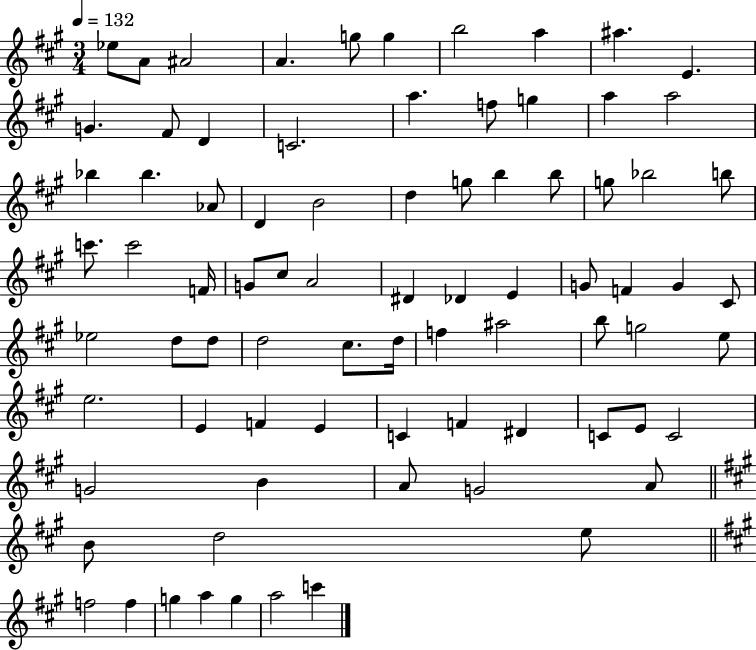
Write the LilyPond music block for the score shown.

{
  \clef treble
  \numericTimeSignature
  \time 3/4
  \key a \major
  \tempo 4 = 132
  ees''8 a'8 ais'2 | a'4. g''8 g''4 | b''2 a''4 | ais''4. e'4. | \break g'4. fis'8 d'4 | c'2. | a''4. f''8 g''4 | a''4 a''2 | \break bes''4 bes''4. aes'8 | d'4 b'2 | d''4 g''8 b''4 b''8 | g''8 bes''2 b''8 | \break c'''8. c'''2 f'16 | g'8 cis''8 a'2 | dis'4 des'4 e'4 | g'8 f'4 g'4 cis'8 | \break ees''2 d''8 d''8 | d''2 cis''8. d''16 | f''4 ais''2 | b''8 g''2 e''8 | \break e''2. | e'4 f'4 e'4 | c'4 f'4 dis'4 | c'8 e'8 c'2 | \break g'2 b'4 | a'8 g'2 a'8 | \bar "||" \break \key a \major b'8 d''2 e''8 | \bar "||" \break \key a \major f''2 f''4 | g''4 a''4 g''4 | a''2 c'''4 | \bar "|."
}